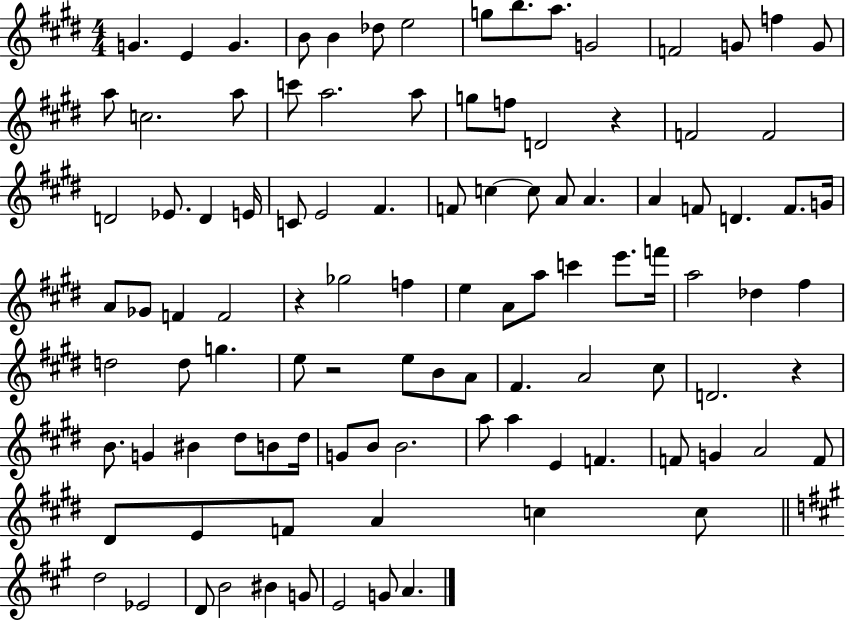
G4/q. E4/q G4/q. B4/e B4/q Db5/e E5/h G5/e B5/e. A5/e. G4/h F4/h G4/e F5/q G4/e A5/e C5/h. A5/e C6/e A5/h. A5/e G5/e F5/e D4/h R/q F4/h F4/h D4/h Eb4/e. D4/q E4/s C4/e E4/h F#4/q. F4/e C5/q C5/e A4/e A4/q. A4/q F4/e D4/q. F4/e. G4/s A4/e Gb4/e F4/q F4/h R/q Gb5/h F5/q E5/q A4/e A5/e C6/q E6/e. F6/s A5/h Db5/q F#5/q D5/h D5/e G5/q. E5/e R/h E5/e B4/e A4/e F#4/q. A4/h C#5/e D4/h. R/q B4/e. G4/q B#4/q D#5/e B4/e D#5/s G4/e B4/e B4/h. A5/e A5/q E4/q F4/q. F4/e G4/q A4/h F4/e D#4/e E4/e F4/e A4/q C5/q C5/e D5/h Eb4/h D4/e B4/h B#4/q G4/e E4/h G4/e A4/q.